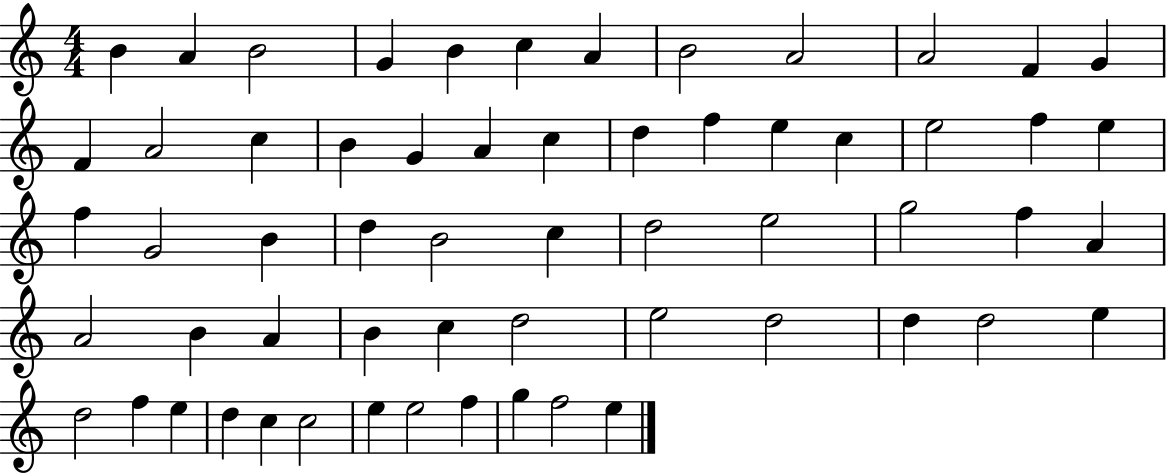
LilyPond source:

{
  \clef treble
  \numericTimeSignature
  \time 4/4
  \key c \major
  b'4 a'4 b'2 | g'4 b'4 c''4 a'4 | b'2 a'2 | a'2 f'4 g'4 | \break f'4 a'2 c''4 | b'4 g'4 a'4 c''4 | d''4 f''4 e''4 c''4 | e''2 f''4 e''4 | \break f''4 g'2 b'4 | d''4 b'2 c''4 | d''2 e''2 | g''2 f''4 a'4 | \break a'2 b'4 a'4 | b'4 c''4 d''2 | e''2 d''2 | d''4 d''2 e''4 | \break d''2 f''4 e''4 | d''4 c''4 c''2 | e''4 e''2 f''4 | g''4 f''2 e''4 | \break \bar "|."
}